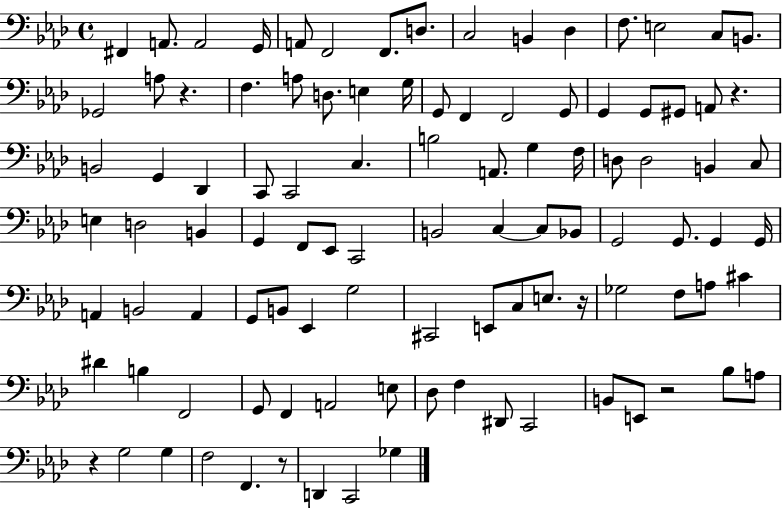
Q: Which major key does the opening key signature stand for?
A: Ab major